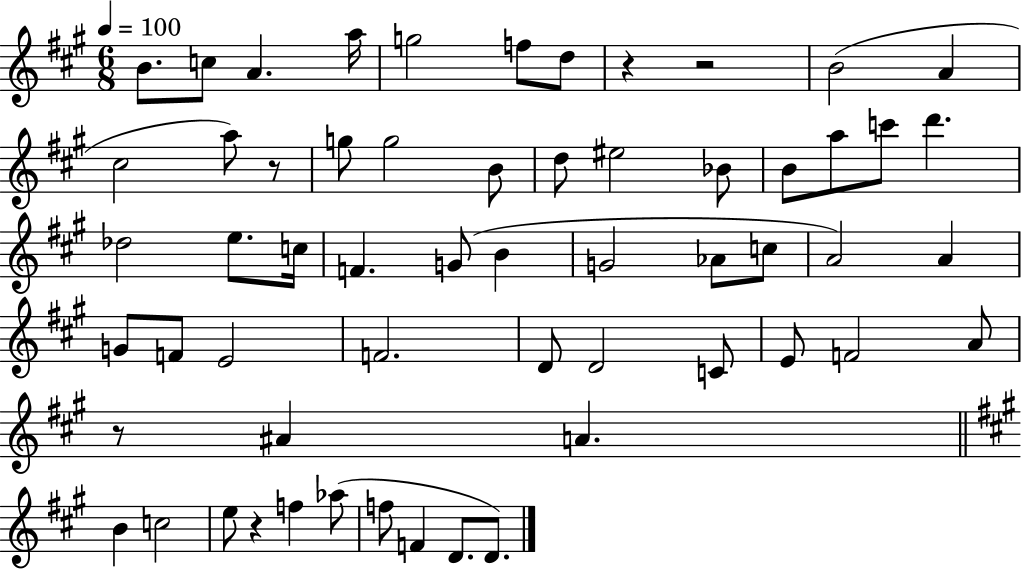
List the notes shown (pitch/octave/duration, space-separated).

B4/e. C5/e A4/q. A5/s G5/h F5/e D5/e R/q R/h B4/h A4/q C#5/h A5/e R/e G5/e G5/h B4/e D5/e E#5/h Bb4/e B4/e A5/e C6/e D6/q. Db5/h E5/e. C5/s F4/q. G4/e B4/q G4/h Ab4/e C5/e A4/h A4/q G4/e F4/e E4/h F4/h. D4/e D4/h C4/e E4/e F4/h A4/e R/e A#4/q A4/q. B4/q C5/h E5/e R/q F5/q Ab5/e F5/e F4/q D4/e. D4/e.